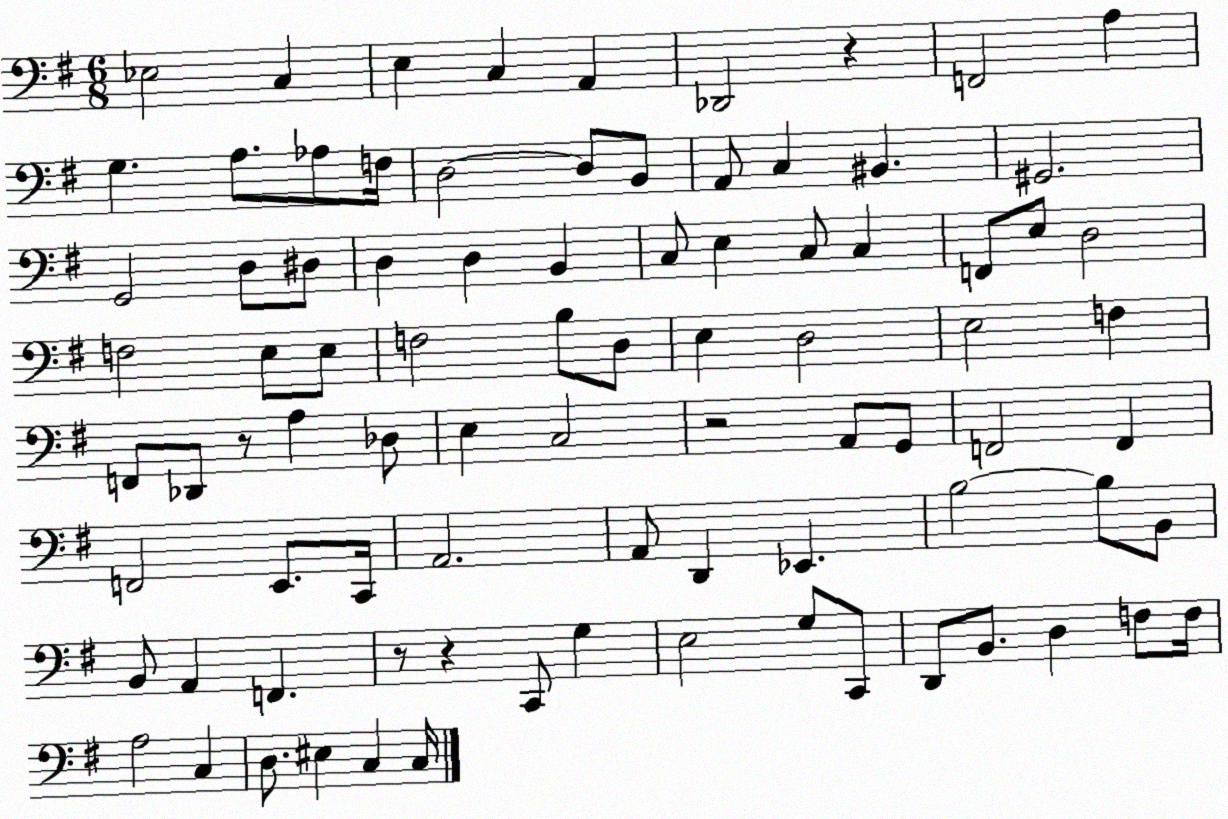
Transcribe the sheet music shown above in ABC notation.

X:1
T:
M:6/8
L:1/8
K:G clef=bass
_E,4 C,2 | E,2 C,2 A,,2 | _D,,4 z2 | =F,,4 A,2 |
G,3 A,3/2 _A, =F,/2 | D,4- D, B,, | A,, C,2 ^B,,3 | ^G,,6 |
G,,4 D, ^D, | D,2 D,2 B,,2 | C, E,2 C, C,2 | =F,, E, D,4 |
=F,4 E, E, | =F,4 B, D, | E,2 D,4 | E,4 =F,2 |
=F,, _D,, z A,2 _D, | E,2 C,4 | z4 A,, G,, | =F,,4 =F,,2 |
=F,,4 E,,3/2 C,,/2 | A,,6 | A,, D,,2 _E,,3 | B,4- B, B,, |
B,, A,,2 =F,,3 | z z2 C,, G,2 | E,4 G, C,, | D,, B,,3/2 D,2 =F, =F,/2 |
A,4 C,2 | D,3/2 ^E,2 C,2 C,/2 |]